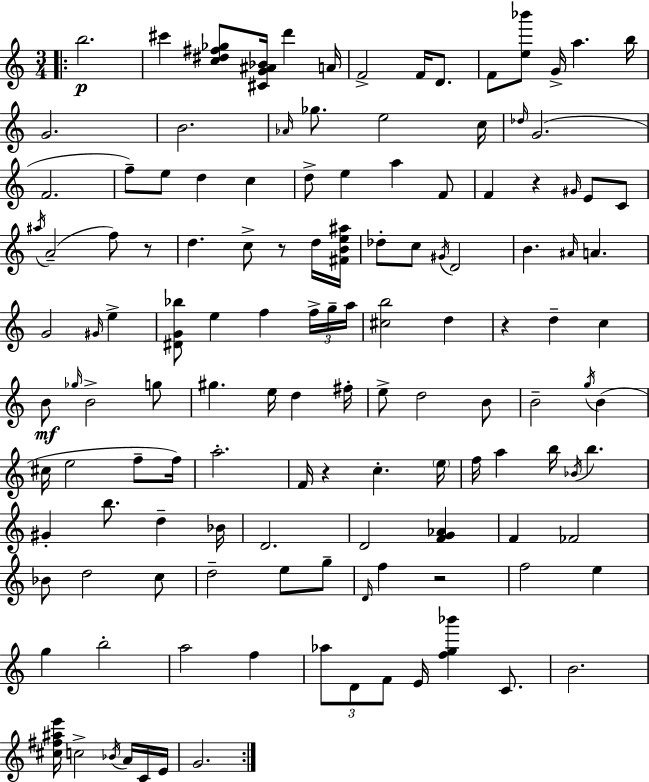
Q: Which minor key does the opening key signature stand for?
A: A minor